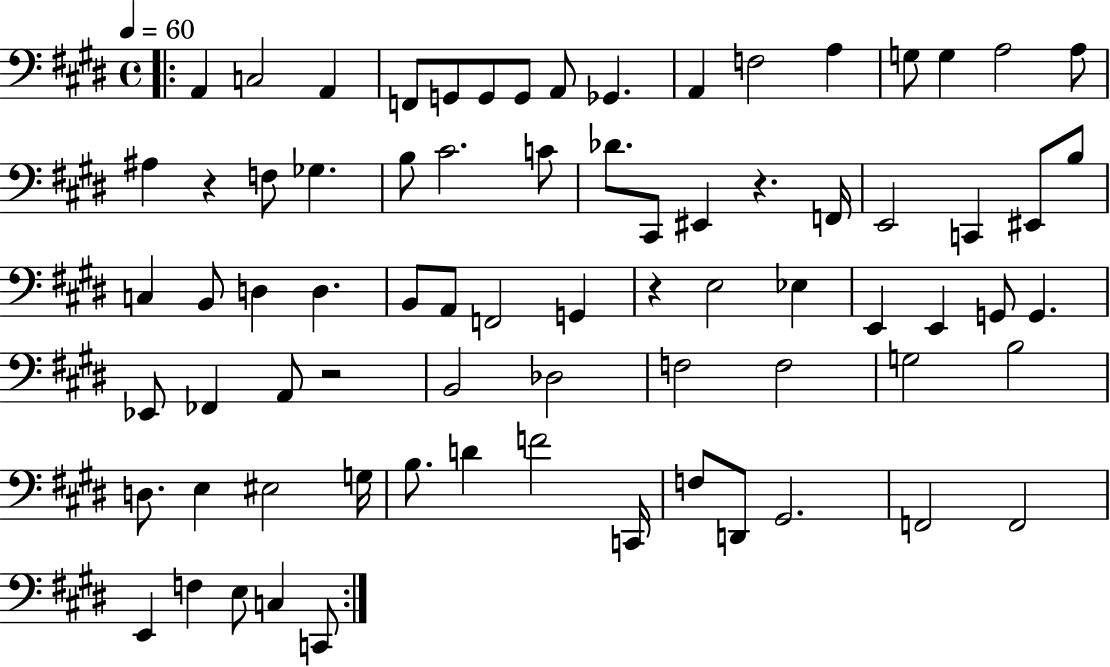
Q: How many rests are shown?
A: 4